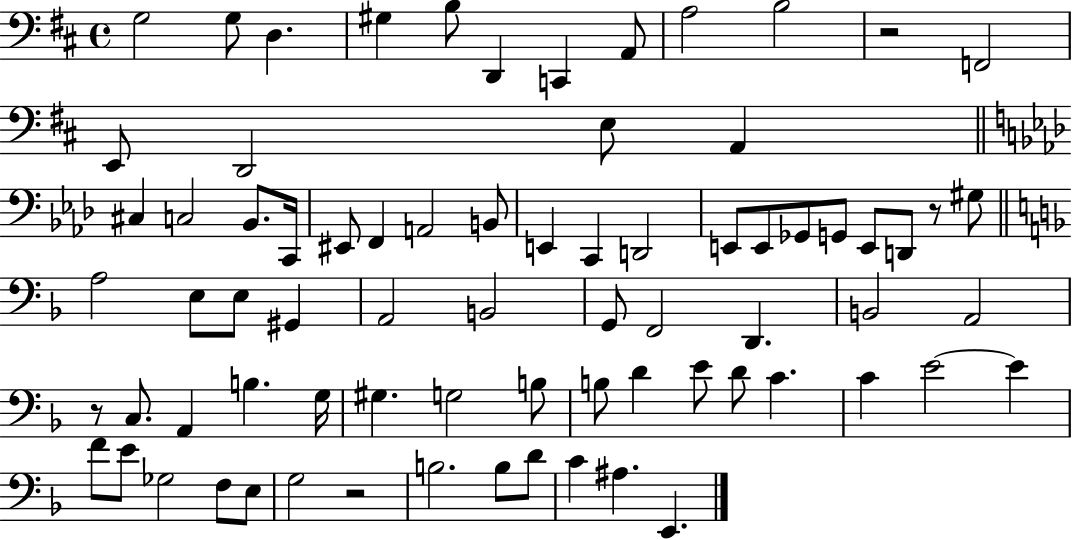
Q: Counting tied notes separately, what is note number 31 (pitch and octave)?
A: E2